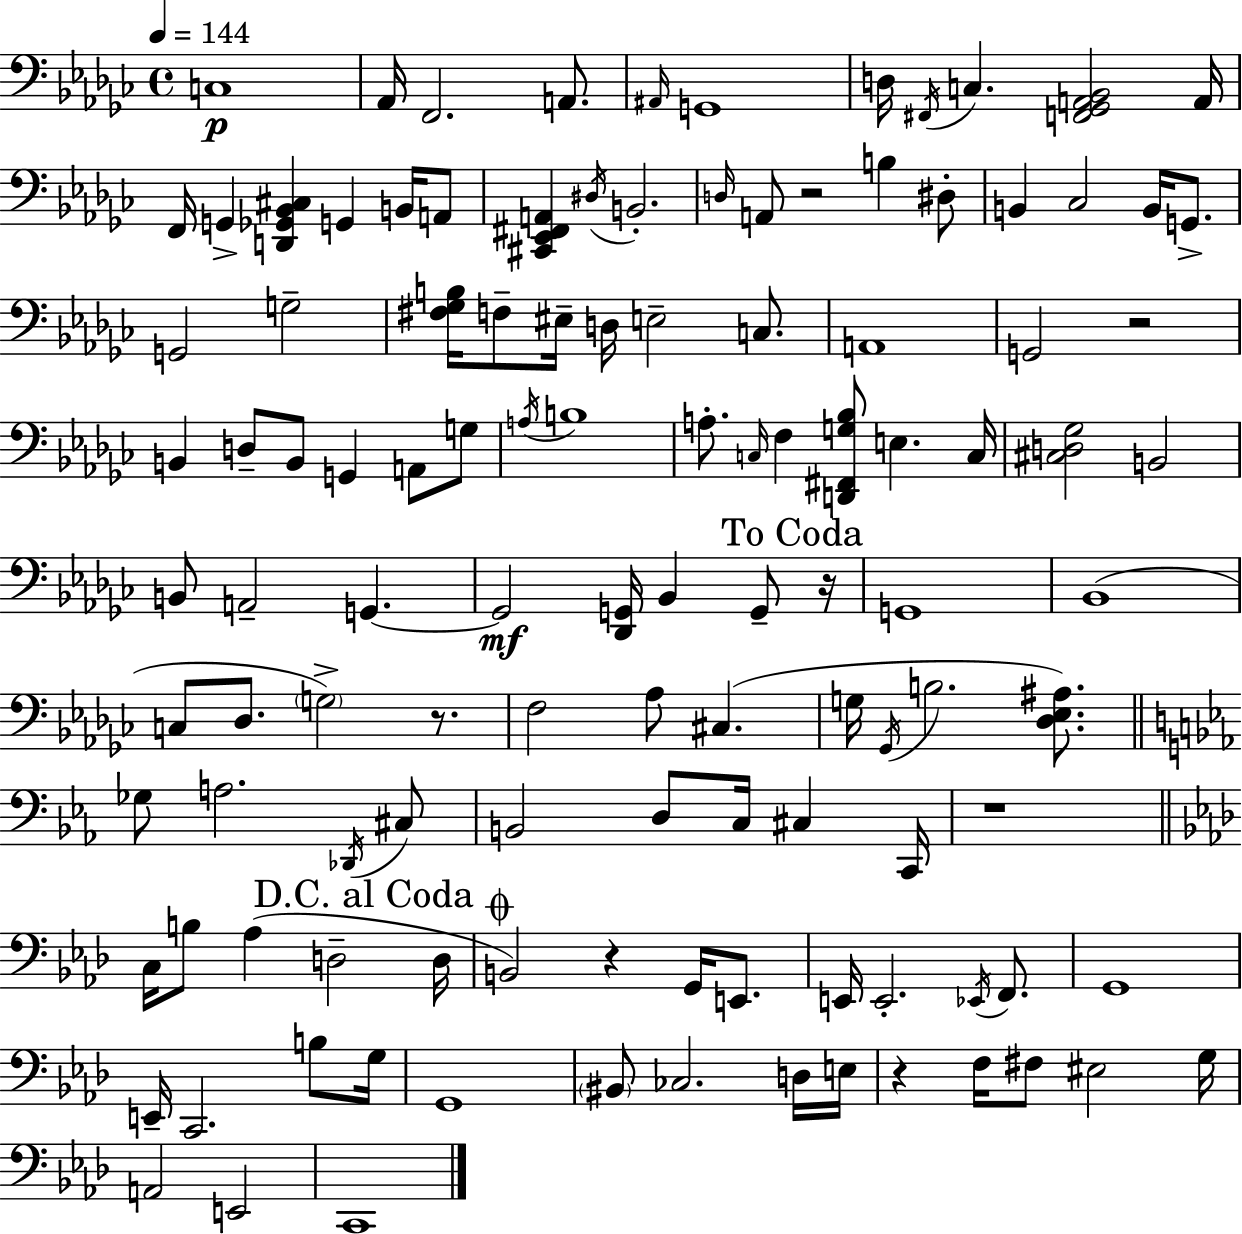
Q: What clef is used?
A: bass